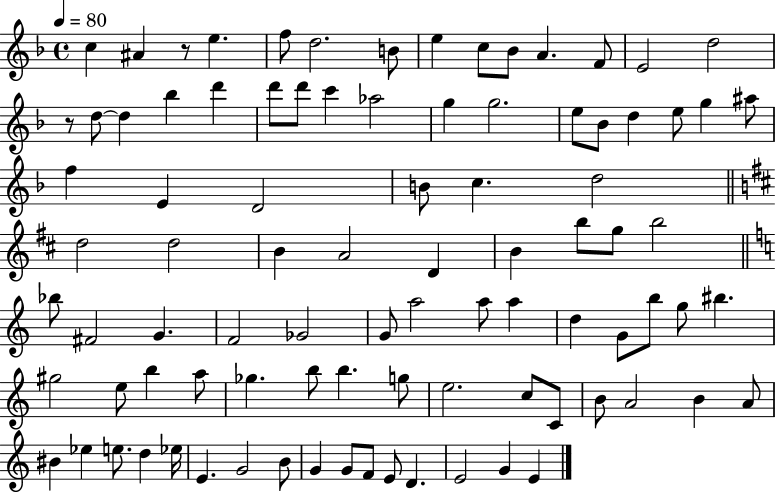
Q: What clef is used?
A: treble